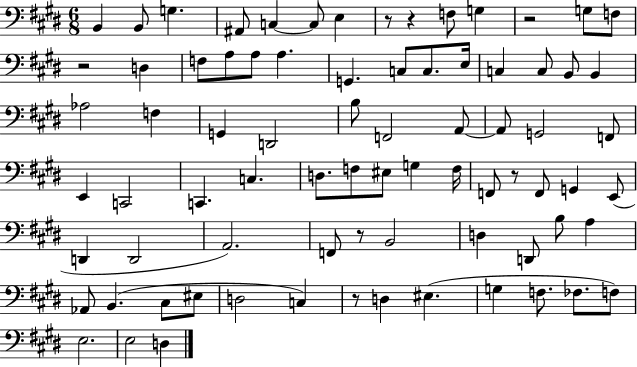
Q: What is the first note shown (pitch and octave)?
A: B2